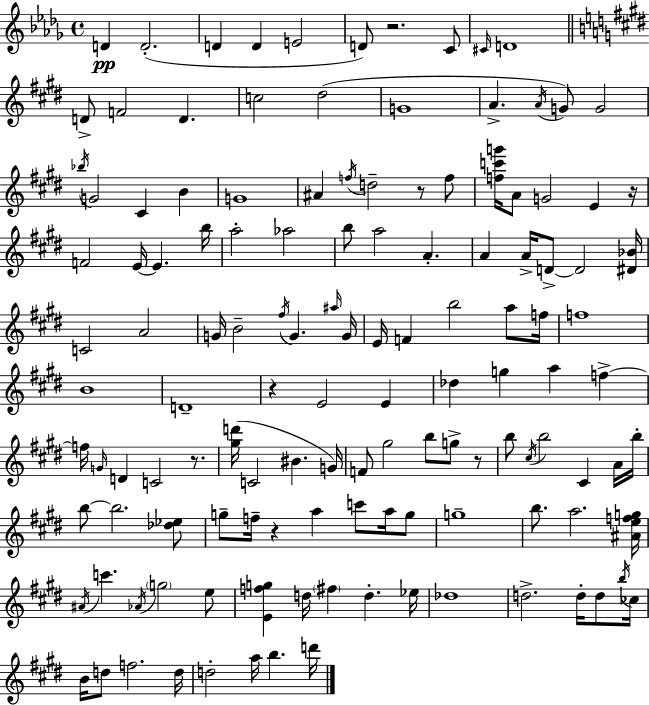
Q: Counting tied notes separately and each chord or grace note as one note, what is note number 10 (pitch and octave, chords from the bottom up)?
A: D4